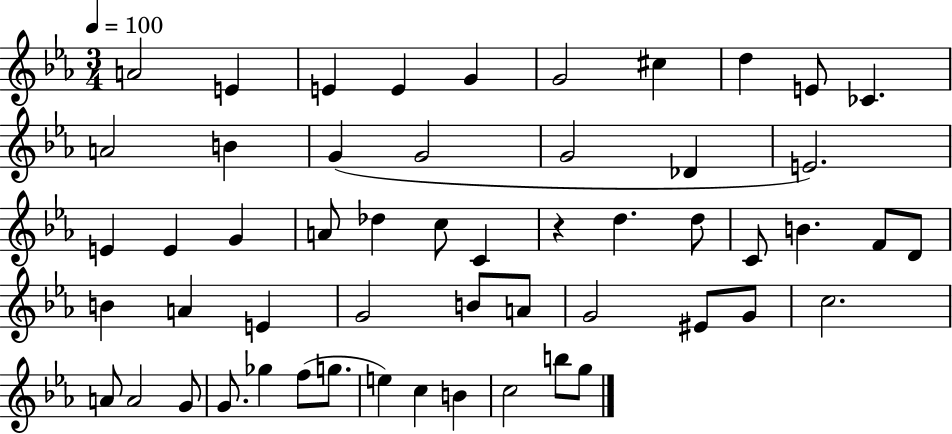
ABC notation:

X:1
T:
M:3/4
L:1/8
Q:1/4=100
K:Eb
=A4 =E2 | =E2 =E2 G2 | G4 ^c2 | d2 =E _C3 |
=A4 =B2 | (G2 G4 | G4 _D2 | =E6) |
=E2 =E2 G2 | =A _d2 c C2 | z2 d3 d | C =B3 F D |
=B2 =A2 =E2 | G4 =B =A | G4 ^E G | c6 |
=A =A4 G | G3/2 _g2 (f =g3/2 | =e2) c2 =B2 | c4 =b g |]